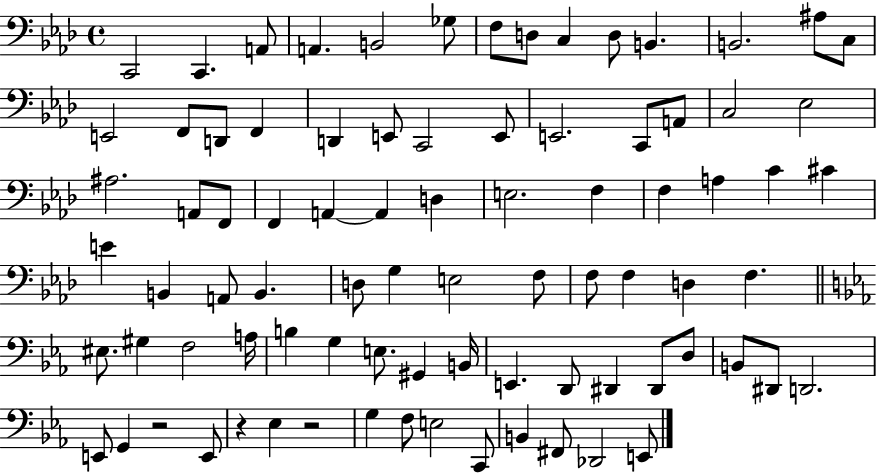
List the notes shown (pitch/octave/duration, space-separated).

C2/h C2/q. A2/e A2/q. B2/h Gb3/e F3/e D3/e C3/q D3/e B2/q. B2/h. A#3/e C3/e E2/h F2/e D2/e F2/q D2/q E2/e C2/h E2/e E2/h. C2/e A2/e C3/h Eb3/h A#3/h. A2/e F2/e F2/q A2/q A2/q D3/q E3/h. F3/q F3/q A3/q C4/q C#4/q E4/q B2/q A2/e B2/q. D3/e G3/q E3/h F3/e F3/e F3/q D3/q F3/q. E#3/e. G#3/q F3/h A3/s B3/q G3/q E3/e. G#2/q B2/s E2/q. D2/e D#2/q D#2/e D3/e B2/e D#2/e D2/h. E2/e G2/q R/h E2/e R/q Eb3/q R/h G3/q F3/e E3/h C2/e B2/q F#2/e Db2/h E2/e